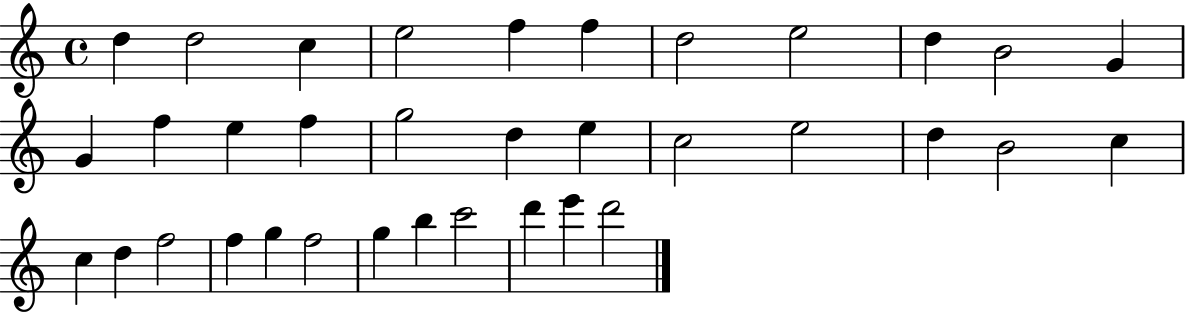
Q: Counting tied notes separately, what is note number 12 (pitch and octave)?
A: G4